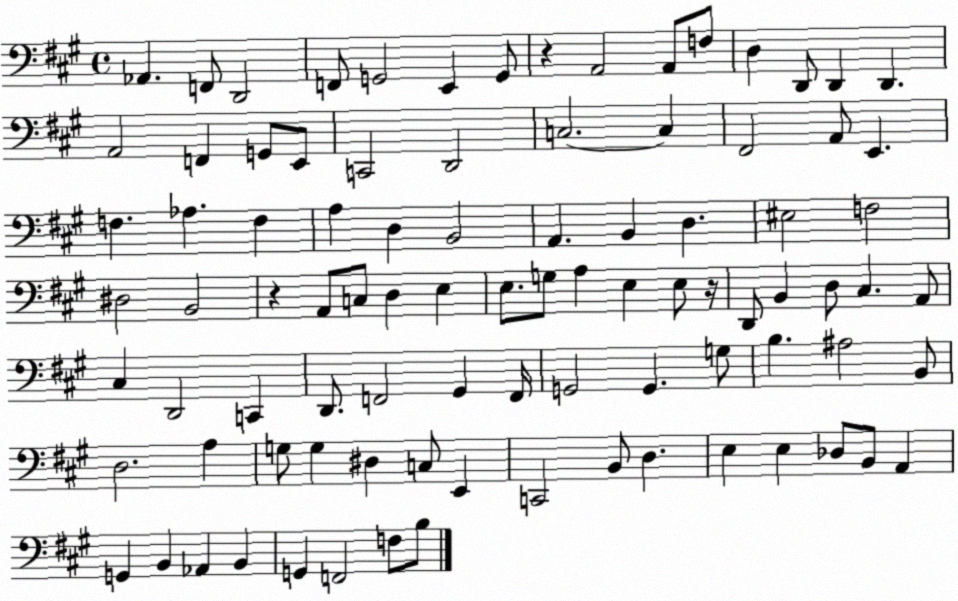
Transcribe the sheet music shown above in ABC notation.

X:1
T:
M:C
L:1/8
K:A clef=bass
_A,,3 =F,, D,,4 | =F,, =G,,4 E,,2 =G,, | z2 A,,4 A,, =F, | D,2 D,, D,,2 D,,3 |
A,,4 =F,,2 =G,, E,, | =C,,4 D,,4 | =C,6- =C,2 | F,,4 A,, E,,3 |
=F,3 _A,3 =F,2 | A,2 D,2 B,,4 | A,,3 B,,2 D,3 | ^E,4 =F,4 |
^D,4 B,,4 | z2 A,, =C, D,2 E,2 | E,3/2 =G, A,2 E,2 E, z/2 | D,, B,,2 D, C,3 A,, |
C,2 D,,4 =C,,2 | D,,3/2 =F,,4 G,,2 =F,,/2 | =G,,4 =G,,3 =G, | B,3 ^A,4 B,, |
D,6 A,2 | =G, =G,2 ^D,2 =C, E,,2 | =C,,4 B,, D,3 | E,2 E,2 _D, B,, A,,2 |
=G,,2 B,,2 _A,,2 B,,2 | =G,,2 =F,,4 =F, B, |]